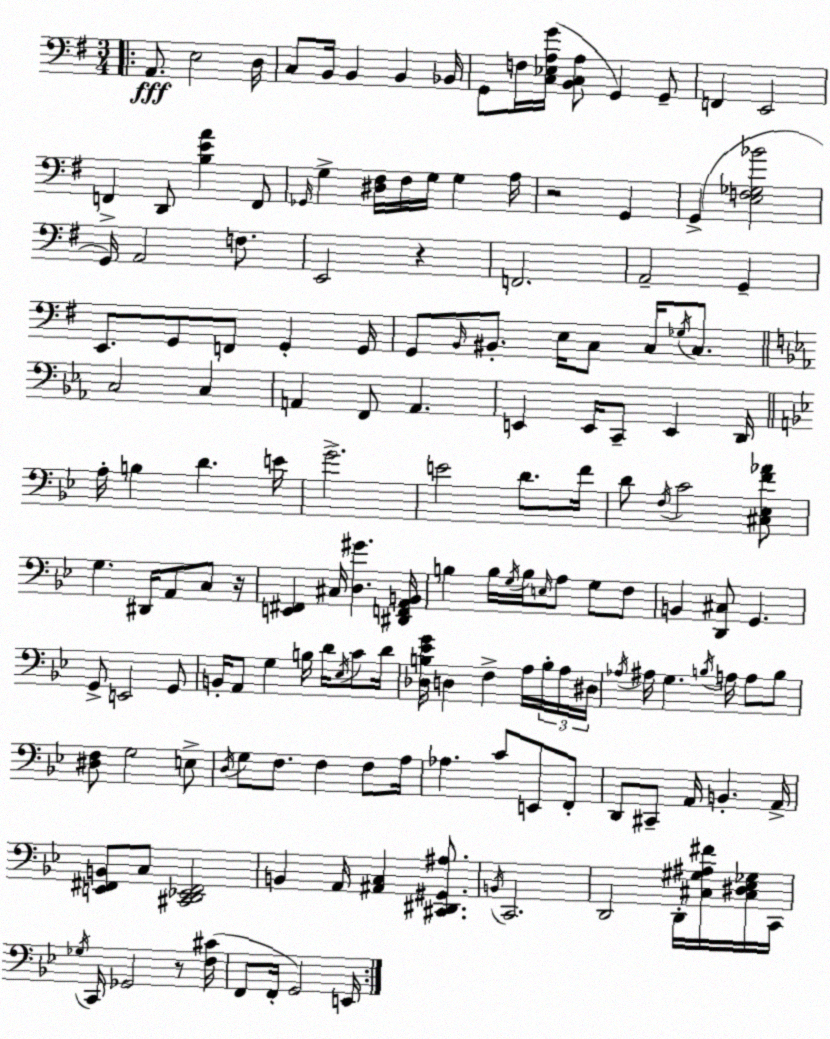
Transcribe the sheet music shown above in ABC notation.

X:1
T:
M:3/4
L:1/8
K:Em clef=bass
|: !fff!A,,3/2 E,4 D,/2 | C, B,,/2 B,,2 B,,2 _B,,/2 | G,, =F,/2 ([C,_E,A,G]/2 [B,,C,A,] G,,2) !tenuto!G,, | =F,,2 E,,4 |
!accent!=F,,2 D,, [B,EA]2 =F,, | {_G,,/2} !accent!=G,2 [^D,F,]/2 F,/2 =G,/2 =G,2 A,/2 | z4 G,,2 | (!accent!G,,2 [E,=F,_G,_B]4 |
G,,/2) A,,4 =F,3/2 | E,,4 z2 | =F,,6 | !tenuto!A,,4 !tenuto!G,,2 |
E,,3/2 G,, =F,, .G,,2 G,,/2 | G,, {B,,/2} .^B,,3/2 E,/2 C, C,/2 {/_G,/2} C,3/2 ||
K:Eb clef=bass
C,4 C,2 | =A,,2 F,, =A,,3 | =E,,2 =E,,/2 !tenuto!C,, =E,,2 D,,/2 ||
K:Gm clef=bass
.A,/2 =B,2 D3 =E/2 | !accent!G6 | =E4 D3/2 F/2 | D {/F,/2} C4 [^C,E,F_A] |
G,3 ^D,,/2 A,, C, z/2 | [=E,,^F,,]2 ^C,/2 [D,^G]3 [^D,,=F,,A,,=B,,]/2 | =B,2 =B,/2 {/G,/2} =B,/2 {=E,/2} A, G, F, | =B,,2 [D,,^C,] G,,3 |
!accent!G,, =E,,4 G,, | .=B,,/2 A,, G,2 =B,/2 D/2 {/E,/2} C D/2 | [_D,=B,EG]/2 =D,2 !accent!F,2 A,/2 (3.=B,/2 A,/2 ^D,/2 | {/_A,/2} ^A,/2 G,3 {/=B,/2} =A,/2 =A, =B, |
[^D,F,] G,4 !accent!=E, | {/D,/2} G, F,3/2 F,2 F, A,/2 | _A,3 C =E,, .F,, | D,, !tenuto!^C,, A,,/2 .=B,,3 !accent!A,,/2 |
[=E,,^F,,=B,,] C, [^C,,D,,_E,,^F,,]4 | =B,,2 A,,/2 [^A,,C,]2 [^C,,^D,,^G,,^A,]3/2 | {/=B,,/2} C,,6 | D,,4 .D,,/2 [^C,^G,^A,^F]/2 [^C,^D,E,_G,]/2 =C,,/2 |
{/_G,/2} C,,/2 _G,,4 z ([F,^C]/2 | F,, .F,,/2 G,,4) =E,,/2 :|